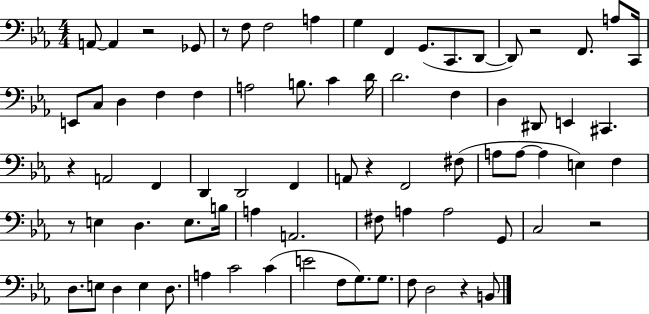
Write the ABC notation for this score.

X:1
T:
M:4/4
L:1/8
K:Eb clef=bass
=A,,- =A,,2 z4 _G,, | z F, F,4 =A,2 | G,2 F,,2 (G,,3/2 C,,3/2 D,,- | D,,) z4 F,,3/2 =A, C,,/2 |
=E,, C, D,2 F,2 F,2 | =A,4 =B,3/2 C2 D/2 | D6 F,2 | D,2 ^D,, =E,,2 ^C,,3 |
z2 =A,,4 F,,2 | D,,2 D,,4 F,,2 | =A,, z2 F,,4 (^F, | =A, =A,- =A,2 =E,2) F,2 |
z =E,2 D,3 =E,3/2 =B,/2 | =A,2 =A,,6 | ^F, =A,2 =A,4 G,, | C,4 z4 |
D,3/2 =E, D,2 =E,2 D,3/2 | =A,2 C4 (C2 | =E4 F, G,3/2) G,3/2 | F, D,4 z2 =B,, |]